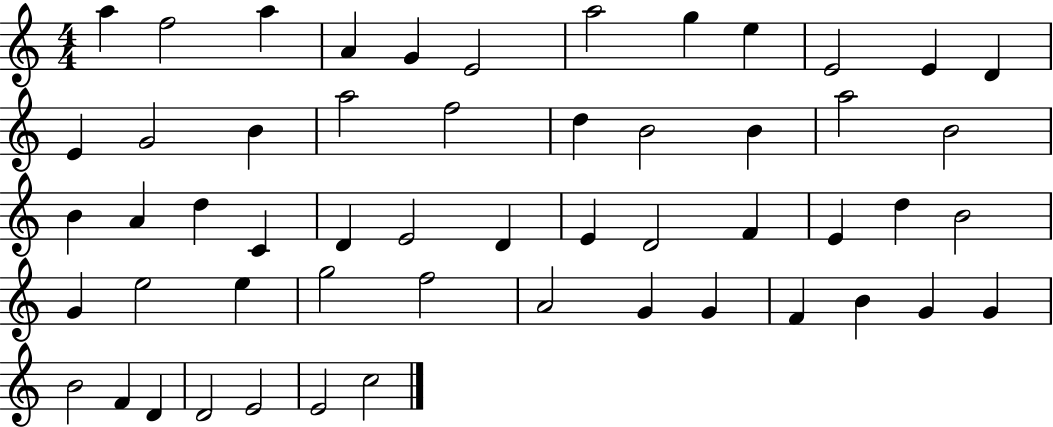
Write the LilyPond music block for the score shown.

{
  \clef treble
  \numericTimeSignature
  \time 4/4
  \key c \major
  a''4 f''2 a''4 | a'4 g'4 e'2 | a''2 g''4 e''4 | e'2 e'4 d'4 | \break e'4 g'2 b'4 | a''2 f''2 | d''4 b'2 b'4 | a''2 b'2 | \break b'4 a'4 d''4 c'4 | d'4 e'2 d'4 | e'4 d'2 f'4 | e'4 d''4 b'2 | \break g'4 e''2 e''4 | g''2 f''2 | a'2 g'4 g'4 | f'4 b'4 g'4 g'4 | \break b'2 f'4 d'4 | d'2 e'2 | e'2 c''2 | \bar "|."
}